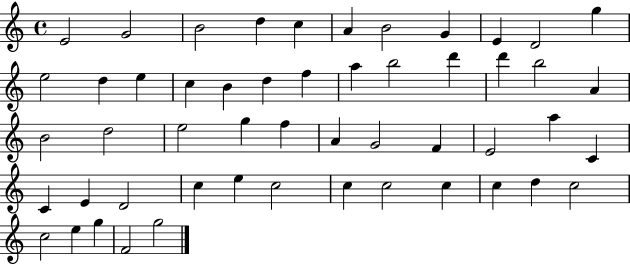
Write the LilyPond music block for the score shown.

{
  \clef treble
  \time 4/4
  \defaultTimeSignature
  \key c \major
  e'2 g'2 | b'2 d''4 c''4 | a'4 b'2 g'4 | e'4 d'2 g''4 | \break e''2 d''4 e''4 | c''4 b'4 d''4 f''4 | a''4 b''2 d'''4 | d'''4 b''2 a'4 | \break b'2 d''2 | e''2 g''4 f''4 | a'4 g'2 f'4 | e'2 a''4 c'4 | \break c'4 e'4 d'2 | c''4 e''4 c''2 | c''4 c''2 c''4 | c''4 d''4 c''2 | \break c''2 e''4 g''4 | f'2 g''2 | \bar "|."
}